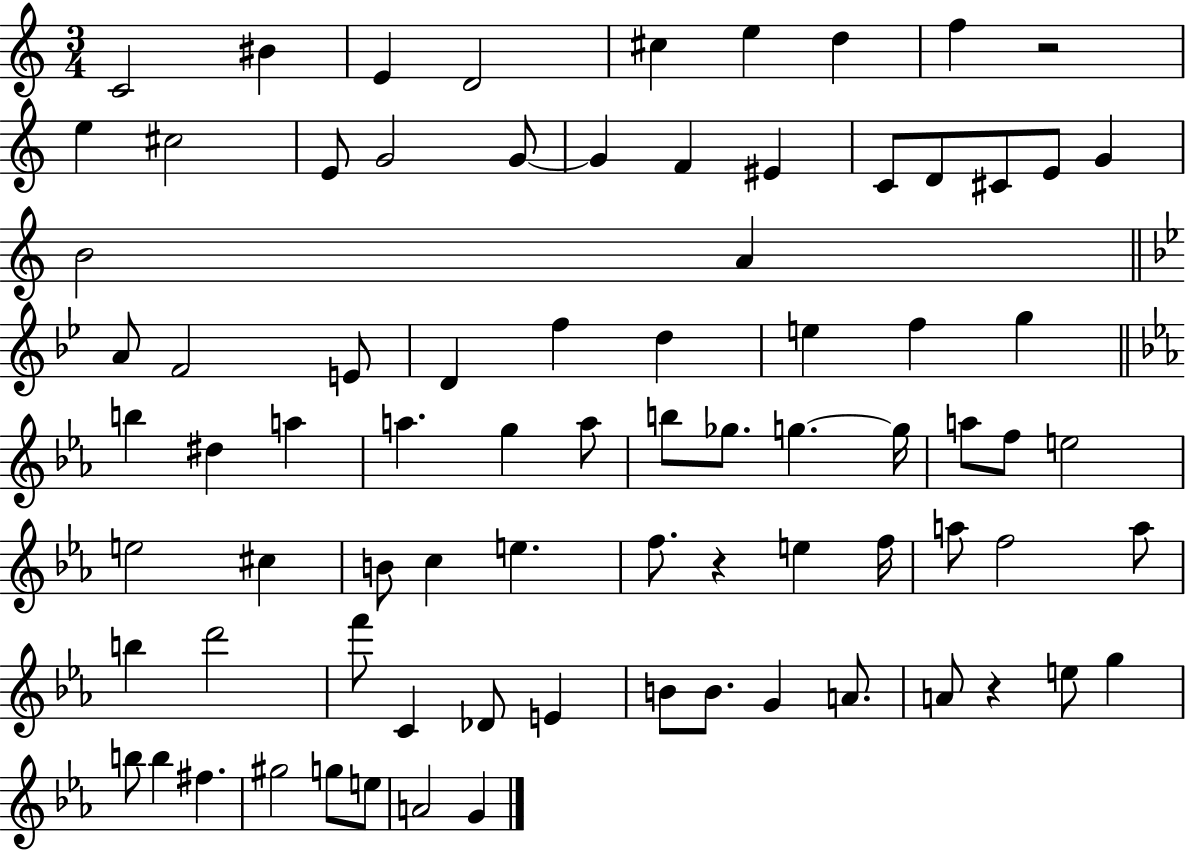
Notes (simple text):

C4/h B#4/q E4/q D4/h C#5/q E5/q D5/q F5/q R/h E5/q C#5/h E4/e G4/h G4/e G4/q F4/q E#4/q C4/e D4/e C#4/e E4/e G4/q B4/h A4/q A4/e F4/h E4/e D4/q F5/q D5/q E5/q F5/q G5/q B5/q D#5/q A5/q A5/q. G5/q A5/e B5/e Gb5/e. G5/q. G5/s A5/e F5/e E5/h E5/h C#5/q B4/e C5/q E5/q. F5/e. R/q E5/q F5/s A5/e F5/h A5/e B5/q D6/h F6/e C4/q Db4/e E4/q B4/e B4/e. G4/q A4/e. A4/e R/q E5/e G5/q B5/e B5/q F#5/q. G#5/h G5/e E5/e A4/h G4/q